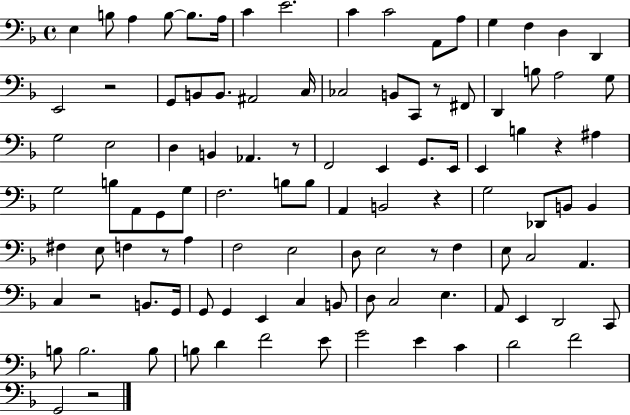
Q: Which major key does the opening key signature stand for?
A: F major